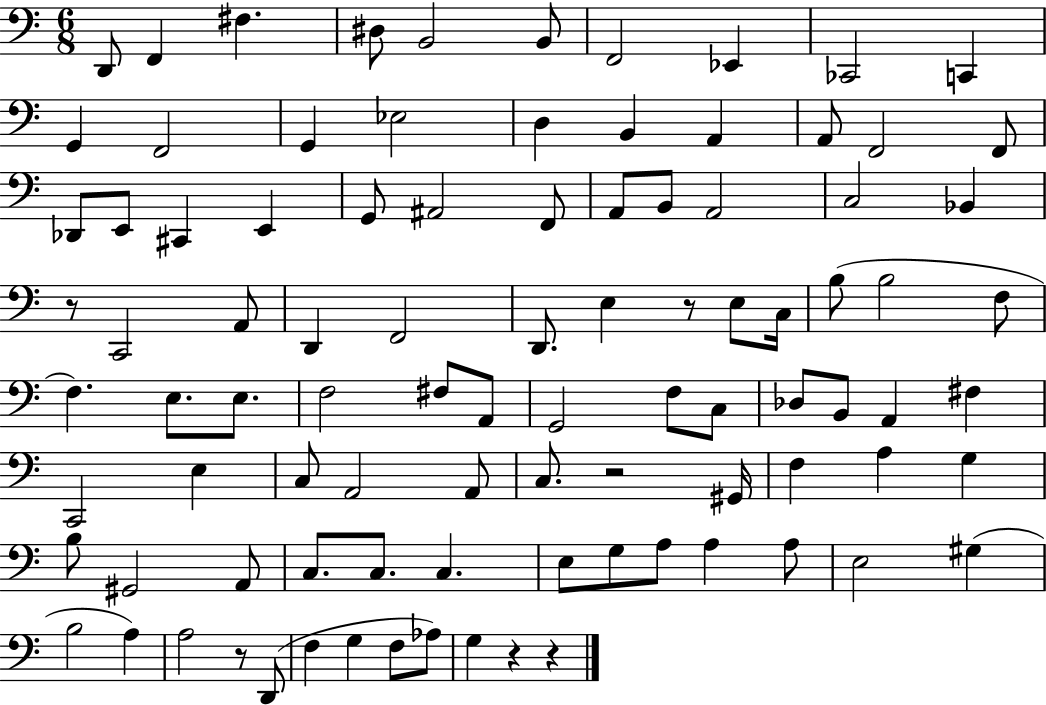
D2/e F2/q F#3/q. D#3/e B2/h B2/e F2/h Eb2/q Cb2/h C2/q G2/q F2/h G2/q Eb3/h D3/q B2/q A2/q A2/e F2/h F2/e Db2/e E2/e C#2/q E2/q G2/e A#2/h F2/e A2/e B2/e A2/h C3/h Bb2/q R/e C2/h A2/e D2/q F2/h D2/e. E3/q R/e E3/e C3/s B3/e B3/h F3/e F3/q. E3/e. E3/e. F3/h F#3/e A2/e G2/h F3/e C3/e Db3/e B2/e A2/q F#3/q C2/h E3/q C3/e A2/h A2/e C3/e. R/h G#2/s F3/q A3/q G3/q B3/e G#2/h A2/e C3/e. C3/e. C3/q. E3/e G3/e A3/e A3/q A3/e E3/h G#3/q B3/h A3/q A3/h R/e D2/e F3/q G3/q F3/e Ab3/e G3/q R/q R/q